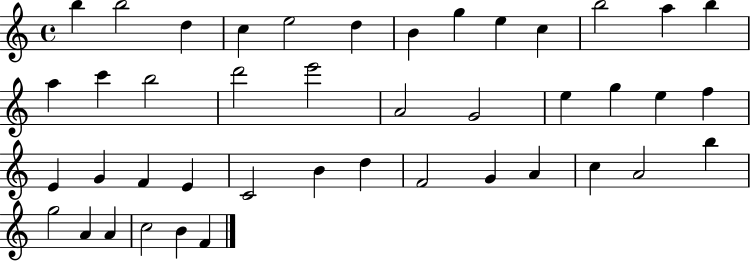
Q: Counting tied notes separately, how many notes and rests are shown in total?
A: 43